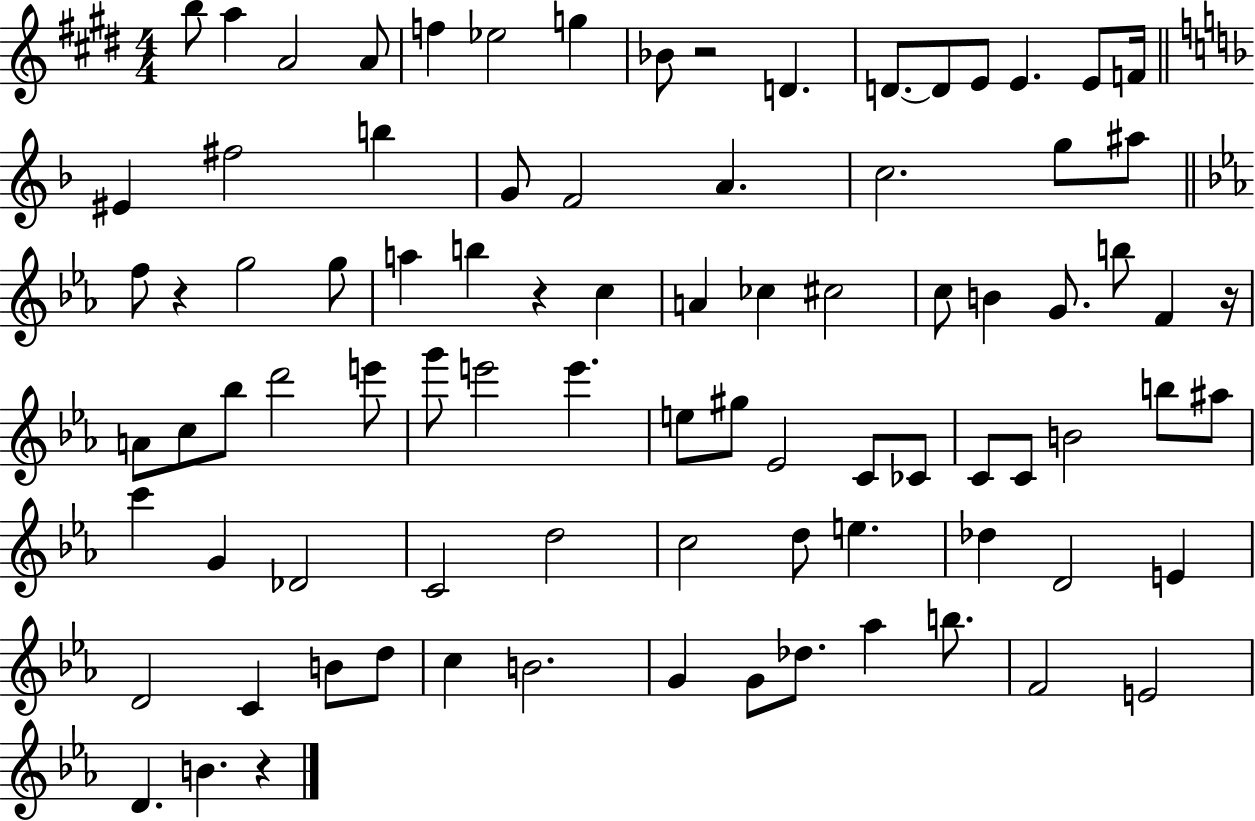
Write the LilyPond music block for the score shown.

{
  \clef treble
  \numericTimeSignature
  \time 4/4
  \key e \major
  b''8 a''4 a'2 a'8 | f''4 ees''2 g''4 | bes'8 r2 d'4. | d'8.~ d'8 e'8 e'4. e'8 f'16 | \break \bar "||" \break \key f \major eis'4 fis''2 b''4 | g'8 f'2 a'4. | c''2. g''8 ais''8 | \bar "||" \break \key c \minor f''8 r4 g''2 g''8 | a''4 b''4 r4 c''4 | a'4 ces''4 cis''2 | c''8 b'4 g'8. b''8 f'4 r16 | \break a'8 c''8 bes''8 d'''2 e'''8 | g'''8 e'''2 e'''4. | e''8 gis''8 ees'2 c'8 ces'8 | c'8 c'8 b'2 b''8 ais''8 | \break c'''4 g'4 des'2 | c'2 d''2 | c''2 d''8 e''4. | des''4 d'2 e'4 | \break d'2 c'4 b'8 d''8 | c''4 b'2. | g'4 g'8 des''8. aes''4 b''8. | f'2 e'2 | \break d'4. b'4. r4 | \bar "|."
}